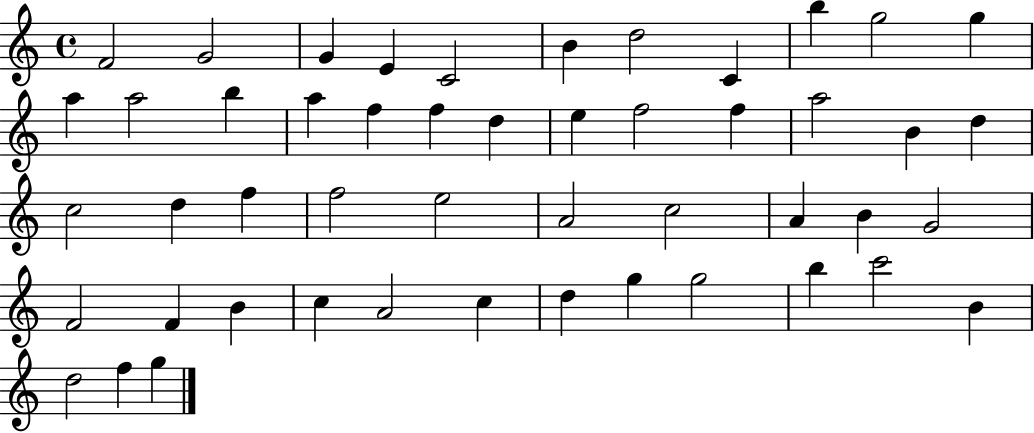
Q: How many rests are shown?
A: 0